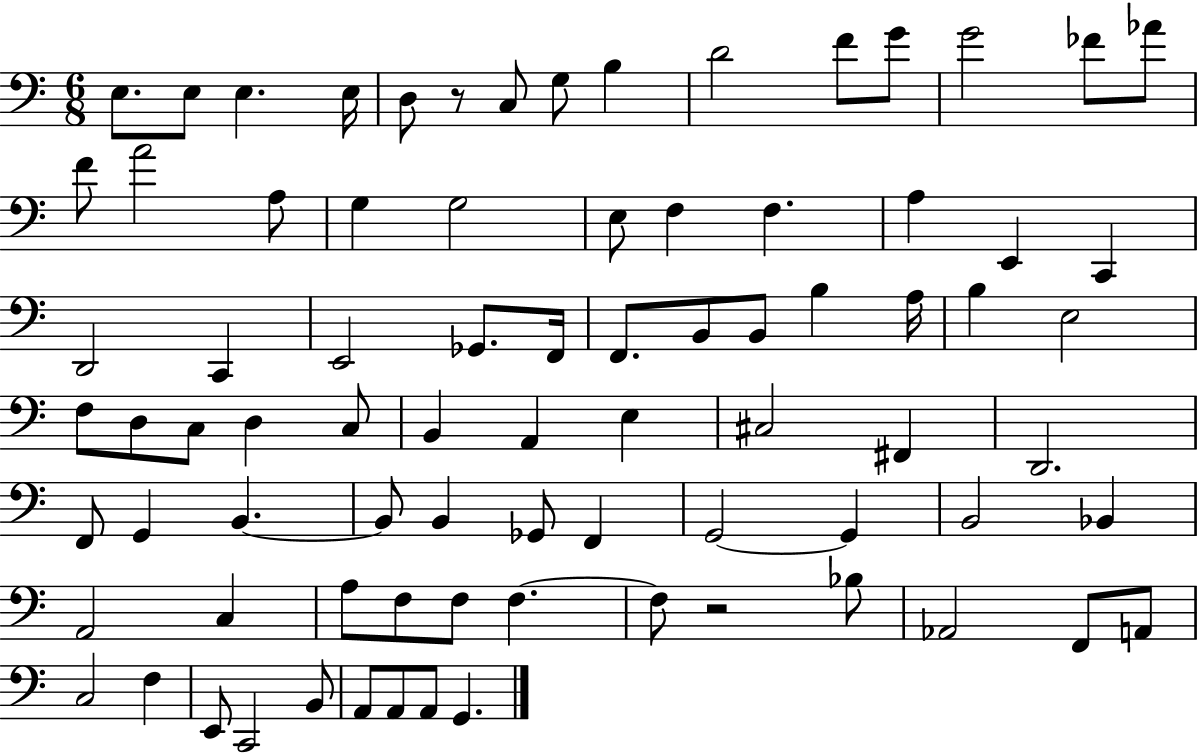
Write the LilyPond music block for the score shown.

{
  \clef bass
  \numericTimeSignature
  \time 6/8
  \key c \major
  e8. e8 e4. e16 | d8 r8 c8 g8 b4 | d'2 f'8 g'8 | g'2 fes'8 aes'8 | \break f'8 a'2 a8 | g4 g2 | e8 f4 f4. | a4 e,4 c,4 | \break d,2 c,4 | e,2 ges,8. f,16 | f,8. b,8 b,8 b4 a16 | b4 e2 | \break f8 d8 c8 d4 c8 | b,4 a,4 e4 | cis2 fis,4 | d,2. | \break f,8 g,4 b,4.~ | b,8 b,4 ges,8 f,4 | g,2~ g,4 | b,2 bes,4 | \break a,2 c4 | a8 f8 f8 f4.~ | f8 r2 bes8 | aes,2 f,8 a,8 | \break c2 f4 | e,8 c,2 b,8 | a,8 a,8 a,8 g,4. | \bar "|."
}